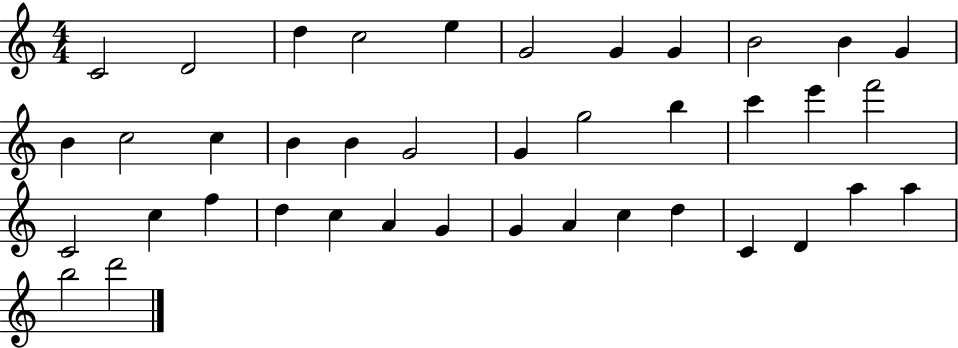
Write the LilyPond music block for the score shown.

{
  \clef treble
  \numericTimeSignature
  \time 4/4
  \key c \major
  c'2 d'2 | d''4 c''2 e''4 | g'2 g'4 g'4 | b'2 b'4 g'4 | \break b'4 c''2 c''4 | b'4 b'4 g'2 | g'4 g''2 b''4 | c'''4 e'''4 f'''2 | \break c'2 c''4 f''4 | d''4 c''4 a'4 g'4 | g'4 a'4 c''4 d''4 | c'4 d'4 a''4 a''4 | \break b''2 d'''2 | \bar "|."
}